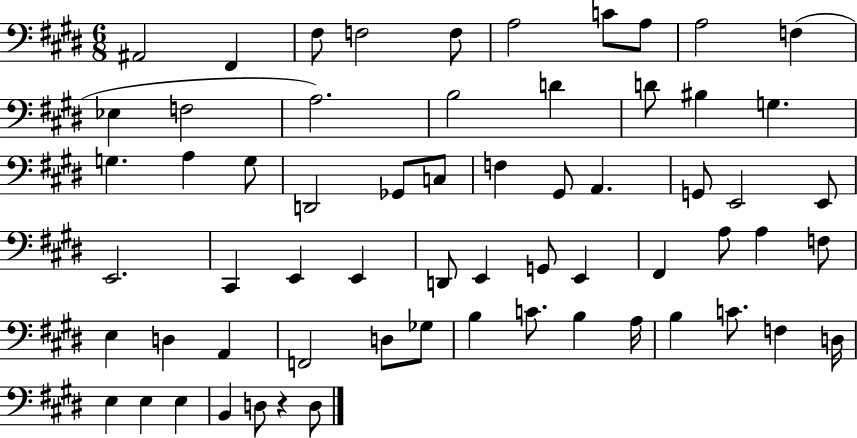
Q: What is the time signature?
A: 6/8